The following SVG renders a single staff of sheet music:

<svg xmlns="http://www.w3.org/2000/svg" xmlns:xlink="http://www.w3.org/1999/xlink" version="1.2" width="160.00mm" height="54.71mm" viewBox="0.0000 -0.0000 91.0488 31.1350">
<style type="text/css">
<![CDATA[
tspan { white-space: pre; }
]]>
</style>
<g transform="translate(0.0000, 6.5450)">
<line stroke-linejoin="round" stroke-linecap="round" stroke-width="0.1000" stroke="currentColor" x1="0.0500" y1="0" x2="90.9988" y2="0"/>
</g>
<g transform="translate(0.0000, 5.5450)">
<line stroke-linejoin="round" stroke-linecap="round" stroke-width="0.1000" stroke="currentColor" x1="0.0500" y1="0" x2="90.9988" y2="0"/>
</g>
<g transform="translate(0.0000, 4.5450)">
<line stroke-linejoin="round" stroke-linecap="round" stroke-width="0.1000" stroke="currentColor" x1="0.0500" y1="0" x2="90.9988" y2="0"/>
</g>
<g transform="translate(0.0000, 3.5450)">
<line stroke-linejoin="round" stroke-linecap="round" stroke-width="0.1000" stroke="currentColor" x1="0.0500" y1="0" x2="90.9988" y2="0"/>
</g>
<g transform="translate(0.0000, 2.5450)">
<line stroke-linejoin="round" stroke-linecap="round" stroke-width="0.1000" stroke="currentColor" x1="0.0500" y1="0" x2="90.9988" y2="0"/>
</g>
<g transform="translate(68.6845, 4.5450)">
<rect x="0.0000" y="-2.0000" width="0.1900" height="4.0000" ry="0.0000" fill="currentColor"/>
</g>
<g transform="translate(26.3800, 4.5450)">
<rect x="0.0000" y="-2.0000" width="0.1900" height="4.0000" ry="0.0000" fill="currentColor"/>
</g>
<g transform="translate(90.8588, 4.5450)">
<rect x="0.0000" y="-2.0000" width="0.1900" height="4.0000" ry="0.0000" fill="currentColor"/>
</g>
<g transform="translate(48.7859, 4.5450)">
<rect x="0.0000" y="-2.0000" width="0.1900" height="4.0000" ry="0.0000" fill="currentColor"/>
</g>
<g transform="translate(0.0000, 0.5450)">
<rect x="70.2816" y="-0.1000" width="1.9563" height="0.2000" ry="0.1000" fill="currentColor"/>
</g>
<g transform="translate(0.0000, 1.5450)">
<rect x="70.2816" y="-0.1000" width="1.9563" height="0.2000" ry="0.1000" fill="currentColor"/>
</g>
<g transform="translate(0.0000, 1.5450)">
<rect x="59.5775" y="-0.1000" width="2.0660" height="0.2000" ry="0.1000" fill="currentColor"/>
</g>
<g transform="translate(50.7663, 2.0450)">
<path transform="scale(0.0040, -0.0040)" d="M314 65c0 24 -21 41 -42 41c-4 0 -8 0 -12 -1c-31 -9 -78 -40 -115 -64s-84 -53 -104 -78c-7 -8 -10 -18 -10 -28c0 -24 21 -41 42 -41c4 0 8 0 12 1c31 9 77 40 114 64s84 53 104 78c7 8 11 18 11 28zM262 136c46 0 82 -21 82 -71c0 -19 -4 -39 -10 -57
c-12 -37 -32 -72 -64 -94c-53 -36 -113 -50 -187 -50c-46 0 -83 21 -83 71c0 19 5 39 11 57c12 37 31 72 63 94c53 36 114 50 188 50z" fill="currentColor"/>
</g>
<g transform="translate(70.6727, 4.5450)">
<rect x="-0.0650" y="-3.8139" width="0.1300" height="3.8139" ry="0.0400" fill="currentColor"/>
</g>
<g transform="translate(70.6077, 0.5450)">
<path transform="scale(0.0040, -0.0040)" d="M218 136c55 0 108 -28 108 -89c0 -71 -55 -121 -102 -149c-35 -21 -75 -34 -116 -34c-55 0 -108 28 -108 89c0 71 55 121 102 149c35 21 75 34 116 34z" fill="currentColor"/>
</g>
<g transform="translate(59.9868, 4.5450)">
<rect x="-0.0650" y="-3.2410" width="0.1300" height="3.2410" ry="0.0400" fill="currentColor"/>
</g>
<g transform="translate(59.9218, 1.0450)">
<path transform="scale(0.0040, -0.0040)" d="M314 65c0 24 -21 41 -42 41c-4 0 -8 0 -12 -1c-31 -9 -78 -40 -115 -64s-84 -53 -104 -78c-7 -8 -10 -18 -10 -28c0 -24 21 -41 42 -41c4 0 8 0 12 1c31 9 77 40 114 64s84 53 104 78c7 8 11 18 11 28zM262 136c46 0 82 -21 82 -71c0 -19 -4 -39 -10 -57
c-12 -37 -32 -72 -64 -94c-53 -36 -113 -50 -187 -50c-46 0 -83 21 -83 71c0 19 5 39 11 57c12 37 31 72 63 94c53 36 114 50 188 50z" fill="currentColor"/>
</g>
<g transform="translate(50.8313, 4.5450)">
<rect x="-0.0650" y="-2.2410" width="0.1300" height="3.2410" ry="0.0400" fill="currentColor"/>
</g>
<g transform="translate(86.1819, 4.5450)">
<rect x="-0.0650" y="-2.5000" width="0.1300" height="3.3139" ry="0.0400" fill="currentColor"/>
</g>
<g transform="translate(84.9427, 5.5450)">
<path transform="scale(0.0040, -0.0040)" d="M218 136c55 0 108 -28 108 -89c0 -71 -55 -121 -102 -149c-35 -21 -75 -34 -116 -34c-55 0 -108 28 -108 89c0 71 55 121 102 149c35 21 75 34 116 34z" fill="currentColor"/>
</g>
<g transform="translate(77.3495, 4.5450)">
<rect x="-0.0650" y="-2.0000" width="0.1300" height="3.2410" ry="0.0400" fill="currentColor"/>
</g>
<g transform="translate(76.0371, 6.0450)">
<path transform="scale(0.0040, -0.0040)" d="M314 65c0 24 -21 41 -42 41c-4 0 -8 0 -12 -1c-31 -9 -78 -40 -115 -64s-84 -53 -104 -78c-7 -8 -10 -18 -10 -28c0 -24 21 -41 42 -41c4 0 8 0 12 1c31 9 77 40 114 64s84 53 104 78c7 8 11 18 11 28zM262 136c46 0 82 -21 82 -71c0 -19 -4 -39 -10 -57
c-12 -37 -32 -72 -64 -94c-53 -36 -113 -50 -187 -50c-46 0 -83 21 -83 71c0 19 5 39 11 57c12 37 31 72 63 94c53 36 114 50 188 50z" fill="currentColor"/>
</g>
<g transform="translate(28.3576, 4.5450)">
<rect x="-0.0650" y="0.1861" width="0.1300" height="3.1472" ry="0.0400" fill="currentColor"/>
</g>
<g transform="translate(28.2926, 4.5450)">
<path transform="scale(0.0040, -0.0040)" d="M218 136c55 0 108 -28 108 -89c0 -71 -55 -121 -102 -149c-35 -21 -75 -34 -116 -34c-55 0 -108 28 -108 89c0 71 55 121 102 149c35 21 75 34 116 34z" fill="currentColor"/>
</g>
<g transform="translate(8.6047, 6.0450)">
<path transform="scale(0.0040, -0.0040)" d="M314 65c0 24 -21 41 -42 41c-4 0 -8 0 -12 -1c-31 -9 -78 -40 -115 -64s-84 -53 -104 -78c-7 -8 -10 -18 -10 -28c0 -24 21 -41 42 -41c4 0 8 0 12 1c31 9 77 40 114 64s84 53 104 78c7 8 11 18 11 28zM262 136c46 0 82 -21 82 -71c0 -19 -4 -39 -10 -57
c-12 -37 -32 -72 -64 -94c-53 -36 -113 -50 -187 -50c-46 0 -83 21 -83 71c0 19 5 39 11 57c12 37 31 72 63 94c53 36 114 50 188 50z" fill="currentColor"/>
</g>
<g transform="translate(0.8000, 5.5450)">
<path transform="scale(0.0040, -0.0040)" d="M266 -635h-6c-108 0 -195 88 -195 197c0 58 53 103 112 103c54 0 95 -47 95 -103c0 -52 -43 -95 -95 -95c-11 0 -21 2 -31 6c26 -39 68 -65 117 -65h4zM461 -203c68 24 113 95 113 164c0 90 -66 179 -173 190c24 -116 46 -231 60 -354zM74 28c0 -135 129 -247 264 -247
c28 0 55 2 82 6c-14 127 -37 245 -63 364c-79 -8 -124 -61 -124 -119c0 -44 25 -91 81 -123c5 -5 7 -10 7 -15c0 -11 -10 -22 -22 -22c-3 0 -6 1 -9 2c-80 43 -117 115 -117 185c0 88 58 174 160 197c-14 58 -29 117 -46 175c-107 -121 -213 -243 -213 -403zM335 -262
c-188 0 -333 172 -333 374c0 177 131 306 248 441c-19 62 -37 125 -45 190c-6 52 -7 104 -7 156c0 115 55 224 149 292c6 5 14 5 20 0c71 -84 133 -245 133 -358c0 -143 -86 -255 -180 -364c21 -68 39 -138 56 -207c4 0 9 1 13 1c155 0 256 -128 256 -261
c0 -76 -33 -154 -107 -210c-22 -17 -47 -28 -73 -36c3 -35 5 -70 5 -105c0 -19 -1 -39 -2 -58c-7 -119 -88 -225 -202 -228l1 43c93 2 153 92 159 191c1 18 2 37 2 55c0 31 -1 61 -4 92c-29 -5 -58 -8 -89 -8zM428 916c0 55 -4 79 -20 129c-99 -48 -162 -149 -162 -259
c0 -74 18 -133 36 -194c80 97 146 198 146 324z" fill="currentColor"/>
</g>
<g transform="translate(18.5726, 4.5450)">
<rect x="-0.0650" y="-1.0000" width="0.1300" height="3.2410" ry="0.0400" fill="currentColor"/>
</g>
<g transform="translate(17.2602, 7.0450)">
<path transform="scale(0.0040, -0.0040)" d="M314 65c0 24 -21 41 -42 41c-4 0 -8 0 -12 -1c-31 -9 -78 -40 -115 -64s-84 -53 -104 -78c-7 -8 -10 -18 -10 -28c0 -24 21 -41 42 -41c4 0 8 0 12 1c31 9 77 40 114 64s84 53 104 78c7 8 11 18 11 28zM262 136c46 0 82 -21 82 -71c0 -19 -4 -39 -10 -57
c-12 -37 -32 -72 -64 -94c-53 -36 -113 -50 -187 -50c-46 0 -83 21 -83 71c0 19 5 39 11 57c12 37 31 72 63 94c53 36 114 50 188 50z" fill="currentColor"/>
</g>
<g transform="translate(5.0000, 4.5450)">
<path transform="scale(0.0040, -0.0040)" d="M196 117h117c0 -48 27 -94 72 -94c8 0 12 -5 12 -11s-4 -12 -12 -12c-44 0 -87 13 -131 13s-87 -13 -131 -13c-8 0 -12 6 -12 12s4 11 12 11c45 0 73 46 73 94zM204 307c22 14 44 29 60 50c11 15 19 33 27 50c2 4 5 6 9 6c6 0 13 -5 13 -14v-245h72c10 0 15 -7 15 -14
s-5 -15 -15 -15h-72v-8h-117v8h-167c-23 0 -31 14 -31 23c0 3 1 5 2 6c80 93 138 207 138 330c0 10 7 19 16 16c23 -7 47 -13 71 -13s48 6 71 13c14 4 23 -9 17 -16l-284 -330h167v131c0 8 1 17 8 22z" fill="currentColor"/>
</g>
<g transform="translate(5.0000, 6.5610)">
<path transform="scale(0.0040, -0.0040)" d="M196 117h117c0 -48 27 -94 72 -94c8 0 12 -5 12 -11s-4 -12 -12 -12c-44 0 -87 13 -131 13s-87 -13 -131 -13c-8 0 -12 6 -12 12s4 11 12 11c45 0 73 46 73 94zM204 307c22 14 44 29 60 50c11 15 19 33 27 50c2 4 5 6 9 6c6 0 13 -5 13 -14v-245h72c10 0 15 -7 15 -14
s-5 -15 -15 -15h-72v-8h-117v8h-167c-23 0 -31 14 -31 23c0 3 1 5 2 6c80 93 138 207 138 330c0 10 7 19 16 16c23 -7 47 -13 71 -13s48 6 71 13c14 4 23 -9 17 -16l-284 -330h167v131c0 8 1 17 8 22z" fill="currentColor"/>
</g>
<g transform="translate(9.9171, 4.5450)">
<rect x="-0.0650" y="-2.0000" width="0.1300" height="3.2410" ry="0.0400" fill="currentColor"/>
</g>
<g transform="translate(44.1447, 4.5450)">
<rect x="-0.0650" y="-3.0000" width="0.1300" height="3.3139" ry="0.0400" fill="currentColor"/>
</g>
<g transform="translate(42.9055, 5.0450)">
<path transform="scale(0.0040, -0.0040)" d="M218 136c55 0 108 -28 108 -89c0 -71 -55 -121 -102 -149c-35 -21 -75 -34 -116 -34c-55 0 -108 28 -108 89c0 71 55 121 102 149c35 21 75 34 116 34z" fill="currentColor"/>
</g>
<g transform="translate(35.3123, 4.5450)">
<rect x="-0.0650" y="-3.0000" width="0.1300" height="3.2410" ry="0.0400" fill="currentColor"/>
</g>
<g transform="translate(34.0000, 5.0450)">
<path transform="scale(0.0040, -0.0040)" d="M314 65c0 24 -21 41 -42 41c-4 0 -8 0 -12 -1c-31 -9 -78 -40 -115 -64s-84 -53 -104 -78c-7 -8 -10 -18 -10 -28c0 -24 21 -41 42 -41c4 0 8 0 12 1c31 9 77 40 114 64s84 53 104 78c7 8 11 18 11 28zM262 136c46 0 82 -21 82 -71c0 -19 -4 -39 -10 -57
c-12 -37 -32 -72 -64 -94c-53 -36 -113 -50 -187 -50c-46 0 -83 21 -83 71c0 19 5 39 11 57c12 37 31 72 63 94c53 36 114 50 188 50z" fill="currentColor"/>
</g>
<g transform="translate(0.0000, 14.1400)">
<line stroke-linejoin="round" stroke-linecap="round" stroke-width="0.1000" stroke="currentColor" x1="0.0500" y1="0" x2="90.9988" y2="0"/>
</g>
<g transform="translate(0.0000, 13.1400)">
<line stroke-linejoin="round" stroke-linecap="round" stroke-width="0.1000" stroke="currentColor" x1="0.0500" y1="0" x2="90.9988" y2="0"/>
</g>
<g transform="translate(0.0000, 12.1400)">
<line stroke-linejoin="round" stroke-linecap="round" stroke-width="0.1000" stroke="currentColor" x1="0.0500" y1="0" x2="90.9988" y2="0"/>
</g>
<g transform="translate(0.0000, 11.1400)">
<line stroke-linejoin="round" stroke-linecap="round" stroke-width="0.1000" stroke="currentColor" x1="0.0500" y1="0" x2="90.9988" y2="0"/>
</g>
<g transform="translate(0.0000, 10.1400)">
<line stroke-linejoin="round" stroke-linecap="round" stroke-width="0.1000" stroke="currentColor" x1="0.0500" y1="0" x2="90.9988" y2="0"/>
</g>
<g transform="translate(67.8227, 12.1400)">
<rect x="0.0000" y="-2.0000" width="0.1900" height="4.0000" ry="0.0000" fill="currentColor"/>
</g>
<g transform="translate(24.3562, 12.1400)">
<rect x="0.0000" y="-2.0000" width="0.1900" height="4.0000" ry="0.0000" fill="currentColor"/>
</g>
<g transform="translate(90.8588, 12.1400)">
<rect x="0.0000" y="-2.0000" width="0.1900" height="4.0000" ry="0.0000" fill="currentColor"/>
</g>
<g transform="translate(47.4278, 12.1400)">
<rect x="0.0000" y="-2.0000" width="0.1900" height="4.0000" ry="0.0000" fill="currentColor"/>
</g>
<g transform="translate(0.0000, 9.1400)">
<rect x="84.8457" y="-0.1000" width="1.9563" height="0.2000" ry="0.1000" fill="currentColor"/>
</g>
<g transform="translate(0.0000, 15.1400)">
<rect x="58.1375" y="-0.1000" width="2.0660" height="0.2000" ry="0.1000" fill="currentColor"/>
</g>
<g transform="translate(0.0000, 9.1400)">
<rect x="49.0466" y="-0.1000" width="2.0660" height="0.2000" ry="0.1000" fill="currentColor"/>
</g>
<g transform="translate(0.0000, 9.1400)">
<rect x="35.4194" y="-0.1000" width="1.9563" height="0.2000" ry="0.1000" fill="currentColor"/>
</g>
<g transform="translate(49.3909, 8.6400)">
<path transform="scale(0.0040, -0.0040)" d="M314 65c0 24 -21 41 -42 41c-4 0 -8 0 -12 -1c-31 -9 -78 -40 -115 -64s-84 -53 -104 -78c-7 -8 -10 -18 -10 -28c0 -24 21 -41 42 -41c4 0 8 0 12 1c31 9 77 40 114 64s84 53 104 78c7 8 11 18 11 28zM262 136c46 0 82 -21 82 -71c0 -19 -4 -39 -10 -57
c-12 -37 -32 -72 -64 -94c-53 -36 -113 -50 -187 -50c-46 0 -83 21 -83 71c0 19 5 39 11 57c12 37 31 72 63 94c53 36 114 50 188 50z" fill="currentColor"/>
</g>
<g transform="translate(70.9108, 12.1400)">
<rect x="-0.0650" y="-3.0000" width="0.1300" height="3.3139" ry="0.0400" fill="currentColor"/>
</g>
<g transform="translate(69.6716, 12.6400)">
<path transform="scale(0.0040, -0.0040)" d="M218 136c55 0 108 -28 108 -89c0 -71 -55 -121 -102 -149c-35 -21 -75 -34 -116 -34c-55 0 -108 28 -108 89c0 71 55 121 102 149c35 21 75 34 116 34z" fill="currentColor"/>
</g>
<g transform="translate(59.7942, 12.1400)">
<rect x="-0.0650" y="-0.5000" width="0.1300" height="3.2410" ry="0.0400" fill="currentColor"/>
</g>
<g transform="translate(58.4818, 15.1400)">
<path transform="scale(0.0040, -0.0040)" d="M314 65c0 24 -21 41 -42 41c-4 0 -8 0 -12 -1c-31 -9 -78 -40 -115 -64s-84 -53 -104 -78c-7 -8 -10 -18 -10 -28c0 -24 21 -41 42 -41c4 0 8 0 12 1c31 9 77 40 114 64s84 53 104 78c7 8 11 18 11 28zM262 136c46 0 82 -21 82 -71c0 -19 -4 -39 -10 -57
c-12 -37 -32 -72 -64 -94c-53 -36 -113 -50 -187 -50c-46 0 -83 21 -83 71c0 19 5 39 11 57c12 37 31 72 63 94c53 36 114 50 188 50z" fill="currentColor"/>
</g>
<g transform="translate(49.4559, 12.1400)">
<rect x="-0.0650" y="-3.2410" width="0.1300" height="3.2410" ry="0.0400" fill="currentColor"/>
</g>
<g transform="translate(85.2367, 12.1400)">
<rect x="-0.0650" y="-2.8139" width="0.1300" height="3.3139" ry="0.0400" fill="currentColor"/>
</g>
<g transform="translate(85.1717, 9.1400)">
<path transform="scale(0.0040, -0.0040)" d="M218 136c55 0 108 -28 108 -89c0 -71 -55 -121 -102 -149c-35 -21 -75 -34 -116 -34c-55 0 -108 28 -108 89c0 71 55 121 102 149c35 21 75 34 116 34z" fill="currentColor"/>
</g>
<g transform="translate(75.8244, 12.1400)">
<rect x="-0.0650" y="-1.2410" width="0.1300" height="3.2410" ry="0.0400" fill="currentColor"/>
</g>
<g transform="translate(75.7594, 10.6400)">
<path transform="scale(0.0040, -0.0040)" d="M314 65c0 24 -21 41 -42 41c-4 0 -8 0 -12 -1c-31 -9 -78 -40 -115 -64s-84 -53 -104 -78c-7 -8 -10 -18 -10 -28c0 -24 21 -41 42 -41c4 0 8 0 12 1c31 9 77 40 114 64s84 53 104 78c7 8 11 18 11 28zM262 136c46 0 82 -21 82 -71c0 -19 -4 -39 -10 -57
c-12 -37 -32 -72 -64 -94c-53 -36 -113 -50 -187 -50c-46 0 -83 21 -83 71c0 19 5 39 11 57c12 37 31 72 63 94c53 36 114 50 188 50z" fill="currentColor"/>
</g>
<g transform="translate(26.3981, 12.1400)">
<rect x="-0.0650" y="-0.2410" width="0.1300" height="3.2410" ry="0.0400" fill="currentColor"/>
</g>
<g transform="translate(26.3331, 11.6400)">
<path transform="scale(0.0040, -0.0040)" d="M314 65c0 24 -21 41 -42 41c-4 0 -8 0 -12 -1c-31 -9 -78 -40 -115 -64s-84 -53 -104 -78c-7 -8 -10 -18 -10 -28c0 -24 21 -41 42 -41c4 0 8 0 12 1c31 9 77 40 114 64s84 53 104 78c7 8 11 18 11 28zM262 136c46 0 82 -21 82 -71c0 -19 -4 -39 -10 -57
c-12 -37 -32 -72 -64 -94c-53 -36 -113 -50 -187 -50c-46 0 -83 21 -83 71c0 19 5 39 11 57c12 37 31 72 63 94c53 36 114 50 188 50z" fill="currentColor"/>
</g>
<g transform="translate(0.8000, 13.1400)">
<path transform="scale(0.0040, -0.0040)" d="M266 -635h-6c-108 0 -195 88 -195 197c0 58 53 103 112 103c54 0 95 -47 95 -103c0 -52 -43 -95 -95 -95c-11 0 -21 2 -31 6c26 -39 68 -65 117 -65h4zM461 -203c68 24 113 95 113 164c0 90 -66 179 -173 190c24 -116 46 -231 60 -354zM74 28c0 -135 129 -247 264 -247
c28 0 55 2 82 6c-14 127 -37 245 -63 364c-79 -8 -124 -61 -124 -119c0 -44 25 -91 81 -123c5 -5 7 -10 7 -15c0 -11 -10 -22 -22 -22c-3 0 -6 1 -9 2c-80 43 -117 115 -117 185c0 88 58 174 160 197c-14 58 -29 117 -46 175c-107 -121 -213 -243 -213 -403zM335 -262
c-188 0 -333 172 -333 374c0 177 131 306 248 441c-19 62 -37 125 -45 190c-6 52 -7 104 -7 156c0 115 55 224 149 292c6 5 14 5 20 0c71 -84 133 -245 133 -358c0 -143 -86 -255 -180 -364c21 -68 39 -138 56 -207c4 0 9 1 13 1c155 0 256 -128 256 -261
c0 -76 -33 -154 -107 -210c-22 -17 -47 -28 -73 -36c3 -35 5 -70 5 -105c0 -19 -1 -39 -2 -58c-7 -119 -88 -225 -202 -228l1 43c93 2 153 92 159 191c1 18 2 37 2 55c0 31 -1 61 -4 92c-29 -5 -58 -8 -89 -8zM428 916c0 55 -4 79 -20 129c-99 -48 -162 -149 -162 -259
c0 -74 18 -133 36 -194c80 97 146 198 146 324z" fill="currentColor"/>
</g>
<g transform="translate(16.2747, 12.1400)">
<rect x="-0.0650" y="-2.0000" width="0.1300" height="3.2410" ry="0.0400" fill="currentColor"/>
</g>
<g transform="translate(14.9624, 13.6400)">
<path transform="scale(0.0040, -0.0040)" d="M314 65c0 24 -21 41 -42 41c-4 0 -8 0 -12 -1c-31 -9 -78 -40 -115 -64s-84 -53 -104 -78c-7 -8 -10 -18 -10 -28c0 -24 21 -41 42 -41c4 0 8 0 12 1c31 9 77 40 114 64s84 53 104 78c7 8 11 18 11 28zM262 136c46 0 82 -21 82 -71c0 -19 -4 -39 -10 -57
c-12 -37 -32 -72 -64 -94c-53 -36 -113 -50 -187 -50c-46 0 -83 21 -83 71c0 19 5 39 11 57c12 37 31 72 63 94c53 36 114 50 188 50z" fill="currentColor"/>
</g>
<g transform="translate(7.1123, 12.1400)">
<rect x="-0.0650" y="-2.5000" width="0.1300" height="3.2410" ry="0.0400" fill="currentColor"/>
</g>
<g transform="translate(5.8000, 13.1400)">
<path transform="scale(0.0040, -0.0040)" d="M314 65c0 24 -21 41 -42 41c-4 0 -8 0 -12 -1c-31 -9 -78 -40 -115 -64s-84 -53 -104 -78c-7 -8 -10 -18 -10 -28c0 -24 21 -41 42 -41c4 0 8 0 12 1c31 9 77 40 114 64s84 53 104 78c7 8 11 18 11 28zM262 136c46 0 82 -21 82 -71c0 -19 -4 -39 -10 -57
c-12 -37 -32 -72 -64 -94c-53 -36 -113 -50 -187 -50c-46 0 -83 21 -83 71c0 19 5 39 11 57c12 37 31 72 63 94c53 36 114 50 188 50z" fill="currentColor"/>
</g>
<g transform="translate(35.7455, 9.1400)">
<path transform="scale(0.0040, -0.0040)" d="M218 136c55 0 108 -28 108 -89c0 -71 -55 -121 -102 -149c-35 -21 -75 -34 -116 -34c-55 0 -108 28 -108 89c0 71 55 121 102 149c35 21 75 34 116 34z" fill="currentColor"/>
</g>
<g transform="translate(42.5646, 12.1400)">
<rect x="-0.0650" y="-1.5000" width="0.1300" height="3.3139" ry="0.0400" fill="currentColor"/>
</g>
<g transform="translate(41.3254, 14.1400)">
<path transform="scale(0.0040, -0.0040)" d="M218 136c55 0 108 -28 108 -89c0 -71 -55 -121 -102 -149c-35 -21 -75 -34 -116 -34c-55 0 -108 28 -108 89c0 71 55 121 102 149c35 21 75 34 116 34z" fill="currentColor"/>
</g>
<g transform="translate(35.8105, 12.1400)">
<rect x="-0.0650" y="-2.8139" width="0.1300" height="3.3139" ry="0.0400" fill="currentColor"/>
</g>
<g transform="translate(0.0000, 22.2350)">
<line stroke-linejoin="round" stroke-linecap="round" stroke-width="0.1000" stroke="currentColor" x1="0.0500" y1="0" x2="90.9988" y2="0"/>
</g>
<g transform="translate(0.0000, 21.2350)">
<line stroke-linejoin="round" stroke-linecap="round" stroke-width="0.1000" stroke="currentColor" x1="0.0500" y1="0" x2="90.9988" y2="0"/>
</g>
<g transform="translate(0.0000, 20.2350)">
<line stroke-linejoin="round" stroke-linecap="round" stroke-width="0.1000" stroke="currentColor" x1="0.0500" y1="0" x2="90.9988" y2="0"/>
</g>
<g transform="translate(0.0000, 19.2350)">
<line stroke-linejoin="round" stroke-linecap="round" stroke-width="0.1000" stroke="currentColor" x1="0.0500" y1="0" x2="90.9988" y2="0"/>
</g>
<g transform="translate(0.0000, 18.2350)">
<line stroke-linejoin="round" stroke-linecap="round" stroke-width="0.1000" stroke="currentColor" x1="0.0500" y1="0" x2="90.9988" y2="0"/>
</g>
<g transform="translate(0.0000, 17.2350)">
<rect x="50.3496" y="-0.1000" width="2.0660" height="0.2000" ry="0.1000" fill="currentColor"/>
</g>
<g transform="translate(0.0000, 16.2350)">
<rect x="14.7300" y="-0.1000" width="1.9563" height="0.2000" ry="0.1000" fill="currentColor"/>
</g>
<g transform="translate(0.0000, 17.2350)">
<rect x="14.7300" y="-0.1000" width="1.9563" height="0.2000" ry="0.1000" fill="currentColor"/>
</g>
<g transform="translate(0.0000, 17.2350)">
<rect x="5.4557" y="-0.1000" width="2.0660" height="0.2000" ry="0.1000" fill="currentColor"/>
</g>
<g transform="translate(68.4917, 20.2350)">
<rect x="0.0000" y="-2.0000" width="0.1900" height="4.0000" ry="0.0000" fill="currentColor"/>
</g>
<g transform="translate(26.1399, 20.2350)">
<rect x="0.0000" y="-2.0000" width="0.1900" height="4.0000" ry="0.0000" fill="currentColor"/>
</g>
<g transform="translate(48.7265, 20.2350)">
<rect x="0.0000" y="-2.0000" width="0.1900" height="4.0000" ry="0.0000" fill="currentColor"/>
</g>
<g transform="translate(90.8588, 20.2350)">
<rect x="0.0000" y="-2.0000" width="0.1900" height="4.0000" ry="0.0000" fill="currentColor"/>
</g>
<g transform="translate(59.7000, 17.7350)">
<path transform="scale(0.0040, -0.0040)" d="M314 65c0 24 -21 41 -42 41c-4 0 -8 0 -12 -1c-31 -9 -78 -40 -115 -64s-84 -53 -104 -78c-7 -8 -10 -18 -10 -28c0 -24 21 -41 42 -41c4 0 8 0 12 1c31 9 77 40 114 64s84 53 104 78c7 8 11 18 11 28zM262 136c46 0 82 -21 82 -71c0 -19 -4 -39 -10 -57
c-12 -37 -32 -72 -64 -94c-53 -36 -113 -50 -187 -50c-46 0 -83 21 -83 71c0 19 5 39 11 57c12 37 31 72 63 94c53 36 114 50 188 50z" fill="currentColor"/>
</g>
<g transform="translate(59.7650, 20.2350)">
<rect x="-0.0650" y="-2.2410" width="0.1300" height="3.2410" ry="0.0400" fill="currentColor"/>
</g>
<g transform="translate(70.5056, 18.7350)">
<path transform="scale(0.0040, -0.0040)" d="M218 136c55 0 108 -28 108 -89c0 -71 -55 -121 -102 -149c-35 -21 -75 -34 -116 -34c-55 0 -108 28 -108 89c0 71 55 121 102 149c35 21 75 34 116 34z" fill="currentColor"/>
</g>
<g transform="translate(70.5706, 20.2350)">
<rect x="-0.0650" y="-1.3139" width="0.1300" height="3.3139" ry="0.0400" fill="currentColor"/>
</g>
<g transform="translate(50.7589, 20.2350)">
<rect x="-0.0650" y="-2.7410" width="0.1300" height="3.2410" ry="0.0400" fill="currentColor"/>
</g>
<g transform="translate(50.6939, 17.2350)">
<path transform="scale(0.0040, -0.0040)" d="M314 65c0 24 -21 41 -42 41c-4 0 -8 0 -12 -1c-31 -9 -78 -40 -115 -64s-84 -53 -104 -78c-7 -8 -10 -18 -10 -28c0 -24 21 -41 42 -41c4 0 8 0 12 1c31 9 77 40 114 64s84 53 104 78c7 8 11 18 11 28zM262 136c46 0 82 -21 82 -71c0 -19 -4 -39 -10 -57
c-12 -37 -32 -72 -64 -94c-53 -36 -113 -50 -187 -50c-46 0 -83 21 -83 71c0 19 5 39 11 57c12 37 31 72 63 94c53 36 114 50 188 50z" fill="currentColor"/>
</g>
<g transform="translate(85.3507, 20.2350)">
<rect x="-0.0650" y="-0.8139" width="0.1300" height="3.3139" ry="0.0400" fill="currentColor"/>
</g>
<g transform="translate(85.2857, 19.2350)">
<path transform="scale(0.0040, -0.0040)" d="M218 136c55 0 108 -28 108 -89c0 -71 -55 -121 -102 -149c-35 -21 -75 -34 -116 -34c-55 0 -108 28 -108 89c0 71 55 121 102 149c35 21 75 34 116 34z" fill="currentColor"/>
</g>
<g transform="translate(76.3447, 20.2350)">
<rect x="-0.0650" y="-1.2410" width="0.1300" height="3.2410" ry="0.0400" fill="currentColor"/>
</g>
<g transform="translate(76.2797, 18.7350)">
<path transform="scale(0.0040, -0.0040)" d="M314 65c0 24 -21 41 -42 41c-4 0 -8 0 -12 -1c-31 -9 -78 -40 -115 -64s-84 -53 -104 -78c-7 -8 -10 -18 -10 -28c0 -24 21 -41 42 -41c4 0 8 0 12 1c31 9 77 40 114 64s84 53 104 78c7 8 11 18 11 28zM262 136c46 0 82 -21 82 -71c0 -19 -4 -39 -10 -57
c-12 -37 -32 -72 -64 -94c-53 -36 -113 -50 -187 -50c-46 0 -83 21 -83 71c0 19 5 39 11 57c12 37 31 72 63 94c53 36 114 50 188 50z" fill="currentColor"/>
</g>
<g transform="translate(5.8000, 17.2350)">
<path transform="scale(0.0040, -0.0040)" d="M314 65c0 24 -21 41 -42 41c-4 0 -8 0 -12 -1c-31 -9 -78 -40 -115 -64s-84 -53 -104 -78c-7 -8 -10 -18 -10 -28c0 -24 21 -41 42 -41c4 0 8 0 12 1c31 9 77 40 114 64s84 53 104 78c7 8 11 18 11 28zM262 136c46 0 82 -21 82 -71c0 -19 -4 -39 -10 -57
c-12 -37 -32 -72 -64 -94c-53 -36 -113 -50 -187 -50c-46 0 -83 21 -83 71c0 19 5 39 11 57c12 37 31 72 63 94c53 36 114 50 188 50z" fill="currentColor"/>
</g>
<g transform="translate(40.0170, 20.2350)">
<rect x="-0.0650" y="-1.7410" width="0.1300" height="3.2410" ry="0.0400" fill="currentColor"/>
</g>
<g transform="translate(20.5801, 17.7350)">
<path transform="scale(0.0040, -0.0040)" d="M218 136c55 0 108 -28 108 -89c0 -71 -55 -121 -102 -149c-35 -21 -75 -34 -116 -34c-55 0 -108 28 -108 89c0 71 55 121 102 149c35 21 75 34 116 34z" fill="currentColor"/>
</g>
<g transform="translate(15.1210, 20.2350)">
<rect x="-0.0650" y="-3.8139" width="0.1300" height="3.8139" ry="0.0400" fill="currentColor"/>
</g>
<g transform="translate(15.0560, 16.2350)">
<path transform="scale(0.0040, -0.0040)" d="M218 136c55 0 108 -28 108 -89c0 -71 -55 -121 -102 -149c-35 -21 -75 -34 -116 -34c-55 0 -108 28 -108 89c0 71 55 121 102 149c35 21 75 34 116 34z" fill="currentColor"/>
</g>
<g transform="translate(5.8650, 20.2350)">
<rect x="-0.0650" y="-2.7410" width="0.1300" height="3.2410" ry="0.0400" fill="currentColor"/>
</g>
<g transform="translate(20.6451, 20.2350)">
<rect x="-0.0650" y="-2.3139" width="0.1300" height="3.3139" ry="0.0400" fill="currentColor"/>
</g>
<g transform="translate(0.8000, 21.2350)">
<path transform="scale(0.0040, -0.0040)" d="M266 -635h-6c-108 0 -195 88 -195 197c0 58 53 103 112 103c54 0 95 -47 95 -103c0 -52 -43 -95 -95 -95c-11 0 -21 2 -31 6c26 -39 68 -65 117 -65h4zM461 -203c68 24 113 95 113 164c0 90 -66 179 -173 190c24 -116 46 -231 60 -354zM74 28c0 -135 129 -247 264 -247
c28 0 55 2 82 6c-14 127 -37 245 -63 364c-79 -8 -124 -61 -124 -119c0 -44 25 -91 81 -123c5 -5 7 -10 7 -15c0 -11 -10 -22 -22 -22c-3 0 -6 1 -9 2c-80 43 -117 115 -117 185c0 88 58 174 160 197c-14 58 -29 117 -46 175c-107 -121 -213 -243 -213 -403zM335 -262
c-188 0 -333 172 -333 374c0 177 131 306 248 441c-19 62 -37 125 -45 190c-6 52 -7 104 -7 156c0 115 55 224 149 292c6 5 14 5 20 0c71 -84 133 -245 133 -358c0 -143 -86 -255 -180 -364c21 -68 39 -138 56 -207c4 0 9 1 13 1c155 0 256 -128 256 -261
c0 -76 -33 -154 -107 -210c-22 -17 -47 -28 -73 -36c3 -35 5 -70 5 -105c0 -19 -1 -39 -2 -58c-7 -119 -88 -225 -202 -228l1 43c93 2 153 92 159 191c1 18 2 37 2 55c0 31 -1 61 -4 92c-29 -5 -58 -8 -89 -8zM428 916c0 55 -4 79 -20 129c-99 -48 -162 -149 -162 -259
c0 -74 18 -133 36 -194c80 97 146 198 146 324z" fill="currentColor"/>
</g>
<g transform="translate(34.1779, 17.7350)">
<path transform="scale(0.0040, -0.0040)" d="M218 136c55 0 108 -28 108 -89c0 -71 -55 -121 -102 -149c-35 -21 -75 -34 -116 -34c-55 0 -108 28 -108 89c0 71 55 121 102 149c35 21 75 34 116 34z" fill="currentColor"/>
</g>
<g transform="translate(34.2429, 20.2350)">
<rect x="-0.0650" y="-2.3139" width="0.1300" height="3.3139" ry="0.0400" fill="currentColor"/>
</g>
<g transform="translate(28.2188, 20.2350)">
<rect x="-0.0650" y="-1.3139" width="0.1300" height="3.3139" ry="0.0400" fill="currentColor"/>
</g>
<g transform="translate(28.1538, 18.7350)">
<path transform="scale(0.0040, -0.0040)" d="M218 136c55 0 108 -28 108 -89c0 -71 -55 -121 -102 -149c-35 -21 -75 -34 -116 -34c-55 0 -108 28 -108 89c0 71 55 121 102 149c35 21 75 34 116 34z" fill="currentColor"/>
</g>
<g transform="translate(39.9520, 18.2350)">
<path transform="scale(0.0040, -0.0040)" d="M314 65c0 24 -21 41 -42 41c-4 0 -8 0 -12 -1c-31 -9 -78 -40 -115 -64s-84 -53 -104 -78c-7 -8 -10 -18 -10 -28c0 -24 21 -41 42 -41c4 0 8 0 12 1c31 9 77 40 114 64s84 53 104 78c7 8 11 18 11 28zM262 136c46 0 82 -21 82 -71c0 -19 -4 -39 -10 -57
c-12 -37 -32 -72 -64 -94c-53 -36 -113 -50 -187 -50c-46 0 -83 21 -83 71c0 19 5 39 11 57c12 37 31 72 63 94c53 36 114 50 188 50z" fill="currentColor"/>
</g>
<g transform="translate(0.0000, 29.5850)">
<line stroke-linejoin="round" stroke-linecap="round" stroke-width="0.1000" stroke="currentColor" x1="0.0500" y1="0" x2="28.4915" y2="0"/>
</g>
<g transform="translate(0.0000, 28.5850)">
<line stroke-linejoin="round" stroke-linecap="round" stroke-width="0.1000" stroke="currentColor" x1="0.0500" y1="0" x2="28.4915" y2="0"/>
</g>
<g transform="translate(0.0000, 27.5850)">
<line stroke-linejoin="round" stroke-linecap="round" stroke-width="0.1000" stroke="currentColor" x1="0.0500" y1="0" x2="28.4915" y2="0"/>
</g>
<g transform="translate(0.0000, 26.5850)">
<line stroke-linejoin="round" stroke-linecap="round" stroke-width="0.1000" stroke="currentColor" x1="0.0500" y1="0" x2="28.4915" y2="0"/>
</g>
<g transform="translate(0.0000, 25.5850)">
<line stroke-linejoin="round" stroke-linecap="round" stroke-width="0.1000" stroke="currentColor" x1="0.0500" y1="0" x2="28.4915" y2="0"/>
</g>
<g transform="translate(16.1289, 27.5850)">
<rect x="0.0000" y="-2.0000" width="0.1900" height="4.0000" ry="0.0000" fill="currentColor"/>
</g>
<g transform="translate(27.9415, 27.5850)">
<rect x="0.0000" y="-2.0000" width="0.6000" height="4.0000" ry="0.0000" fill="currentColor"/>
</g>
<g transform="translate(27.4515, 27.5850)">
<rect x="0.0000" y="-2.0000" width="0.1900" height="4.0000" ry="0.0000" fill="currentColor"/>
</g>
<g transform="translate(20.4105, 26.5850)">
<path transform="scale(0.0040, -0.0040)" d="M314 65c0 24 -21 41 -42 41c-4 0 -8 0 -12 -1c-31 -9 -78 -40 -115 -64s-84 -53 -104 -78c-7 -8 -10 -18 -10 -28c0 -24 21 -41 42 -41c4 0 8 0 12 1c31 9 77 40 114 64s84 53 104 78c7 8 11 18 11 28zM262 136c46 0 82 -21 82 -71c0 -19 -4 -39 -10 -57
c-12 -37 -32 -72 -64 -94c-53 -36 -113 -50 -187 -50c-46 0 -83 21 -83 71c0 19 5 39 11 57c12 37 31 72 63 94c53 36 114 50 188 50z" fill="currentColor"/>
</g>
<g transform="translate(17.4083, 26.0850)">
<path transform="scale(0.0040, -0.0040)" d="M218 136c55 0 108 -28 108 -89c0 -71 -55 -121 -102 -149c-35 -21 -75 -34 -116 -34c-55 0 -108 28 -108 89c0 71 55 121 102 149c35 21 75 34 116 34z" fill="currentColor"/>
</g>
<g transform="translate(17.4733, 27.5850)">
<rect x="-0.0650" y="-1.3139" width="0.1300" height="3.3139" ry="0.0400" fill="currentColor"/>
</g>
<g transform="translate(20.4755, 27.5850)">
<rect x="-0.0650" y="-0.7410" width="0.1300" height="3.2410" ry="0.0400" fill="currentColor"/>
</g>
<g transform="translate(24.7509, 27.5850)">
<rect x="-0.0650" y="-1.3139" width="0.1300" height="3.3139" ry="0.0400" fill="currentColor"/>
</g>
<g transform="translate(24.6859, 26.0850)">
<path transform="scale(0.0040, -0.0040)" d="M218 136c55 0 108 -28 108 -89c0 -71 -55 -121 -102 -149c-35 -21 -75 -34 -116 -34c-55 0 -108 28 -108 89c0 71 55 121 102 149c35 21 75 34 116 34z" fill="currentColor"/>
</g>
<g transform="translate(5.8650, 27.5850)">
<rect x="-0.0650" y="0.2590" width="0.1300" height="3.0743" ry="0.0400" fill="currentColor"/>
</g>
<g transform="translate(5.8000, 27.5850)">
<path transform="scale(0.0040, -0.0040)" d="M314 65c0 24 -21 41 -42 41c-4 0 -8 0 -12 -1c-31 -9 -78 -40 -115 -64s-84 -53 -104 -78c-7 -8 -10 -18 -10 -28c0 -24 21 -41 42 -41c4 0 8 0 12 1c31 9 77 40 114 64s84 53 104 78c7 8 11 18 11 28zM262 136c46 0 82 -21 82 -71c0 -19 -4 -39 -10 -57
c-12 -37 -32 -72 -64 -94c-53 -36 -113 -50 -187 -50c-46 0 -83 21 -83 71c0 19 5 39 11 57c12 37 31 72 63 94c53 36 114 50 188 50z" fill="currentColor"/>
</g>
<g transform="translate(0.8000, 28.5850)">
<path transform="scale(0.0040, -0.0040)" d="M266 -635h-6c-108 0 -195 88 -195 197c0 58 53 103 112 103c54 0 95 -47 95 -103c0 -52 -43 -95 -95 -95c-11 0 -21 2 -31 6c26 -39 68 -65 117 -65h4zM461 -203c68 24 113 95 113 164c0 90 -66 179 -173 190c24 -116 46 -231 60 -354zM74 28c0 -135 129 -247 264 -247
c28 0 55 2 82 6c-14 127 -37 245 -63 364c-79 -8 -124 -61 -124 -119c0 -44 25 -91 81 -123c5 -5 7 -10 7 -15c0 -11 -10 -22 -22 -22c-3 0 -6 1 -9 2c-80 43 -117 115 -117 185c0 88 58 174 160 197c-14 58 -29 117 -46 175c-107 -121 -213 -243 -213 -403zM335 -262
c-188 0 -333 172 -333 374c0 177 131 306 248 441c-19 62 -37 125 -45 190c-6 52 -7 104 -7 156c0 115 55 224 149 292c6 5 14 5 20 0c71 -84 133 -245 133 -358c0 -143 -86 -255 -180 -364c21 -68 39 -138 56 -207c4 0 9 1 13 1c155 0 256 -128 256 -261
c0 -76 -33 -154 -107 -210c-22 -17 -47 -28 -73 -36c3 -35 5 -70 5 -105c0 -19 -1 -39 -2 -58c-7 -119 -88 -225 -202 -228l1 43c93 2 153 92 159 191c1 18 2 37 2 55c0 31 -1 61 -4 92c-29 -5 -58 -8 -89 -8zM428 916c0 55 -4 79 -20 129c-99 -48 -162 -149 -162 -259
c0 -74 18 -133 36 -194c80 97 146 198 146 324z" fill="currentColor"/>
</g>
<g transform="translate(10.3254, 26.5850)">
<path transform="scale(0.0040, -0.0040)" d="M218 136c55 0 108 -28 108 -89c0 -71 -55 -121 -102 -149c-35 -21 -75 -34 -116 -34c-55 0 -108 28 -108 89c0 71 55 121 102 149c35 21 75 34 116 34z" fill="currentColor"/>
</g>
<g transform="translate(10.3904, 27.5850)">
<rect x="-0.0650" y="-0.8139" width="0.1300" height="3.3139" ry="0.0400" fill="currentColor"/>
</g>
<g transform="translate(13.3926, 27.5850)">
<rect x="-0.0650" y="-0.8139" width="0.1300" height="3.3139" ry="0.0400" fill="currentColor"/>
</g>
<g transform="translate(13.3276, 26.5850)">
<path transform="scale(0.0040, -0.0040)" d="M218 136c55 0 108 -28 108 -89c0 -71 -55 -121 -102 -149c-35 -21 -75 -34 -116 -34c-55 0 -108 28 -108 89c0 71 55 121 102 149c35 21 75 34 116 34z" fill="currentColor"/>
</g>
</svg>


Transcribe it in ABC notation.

X:1
T:
M:4/4
L:1/8
K:C
F4 D4 | B2 A4 A2 | g4 b4 | c'2 F4 G2 |
G4 F4 | c4 a2 E2 | b4 C4 | A2 e4 a2 |
a4 c'2 g2 | e2 g2 f4 | a4 g4 | e2 e4 d2 |
B4 d2 d2 | e2 d4 e2 |]